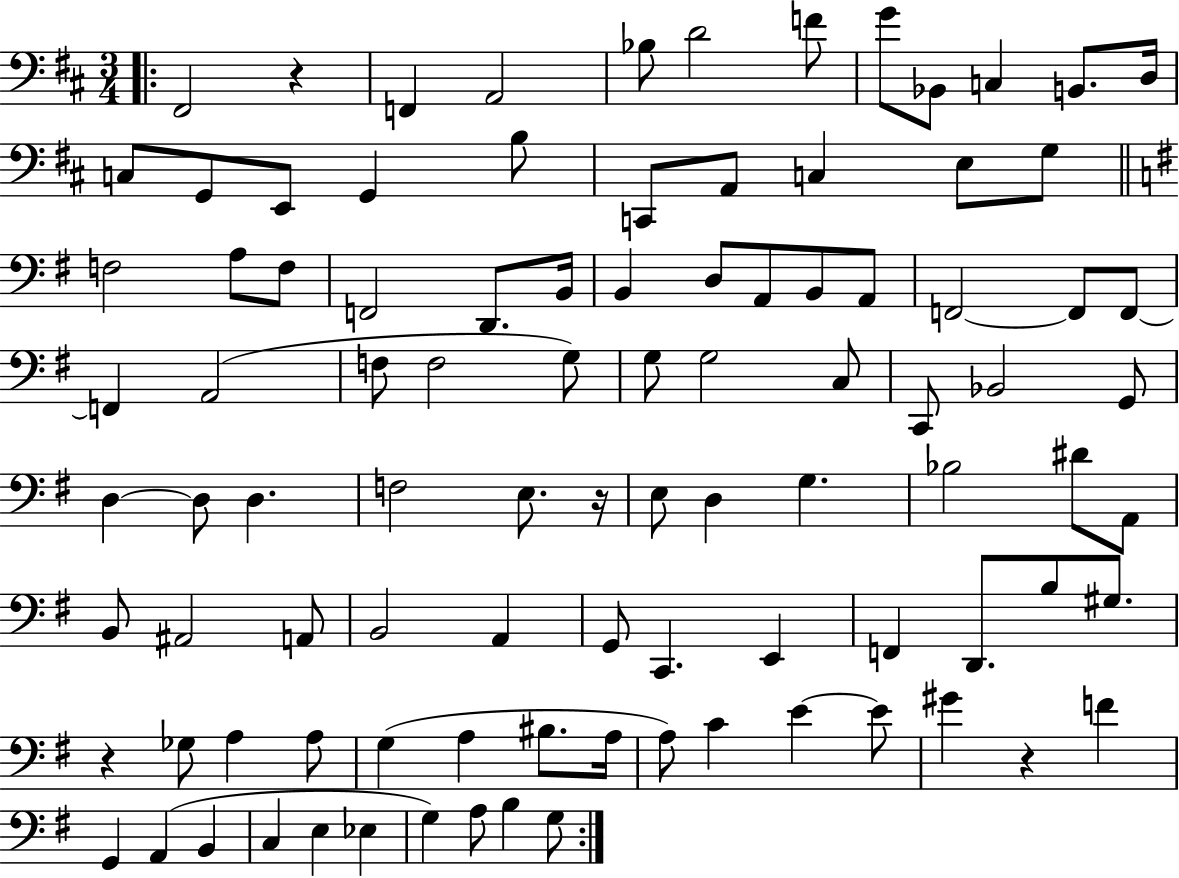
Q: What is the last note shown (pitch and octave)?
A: G3